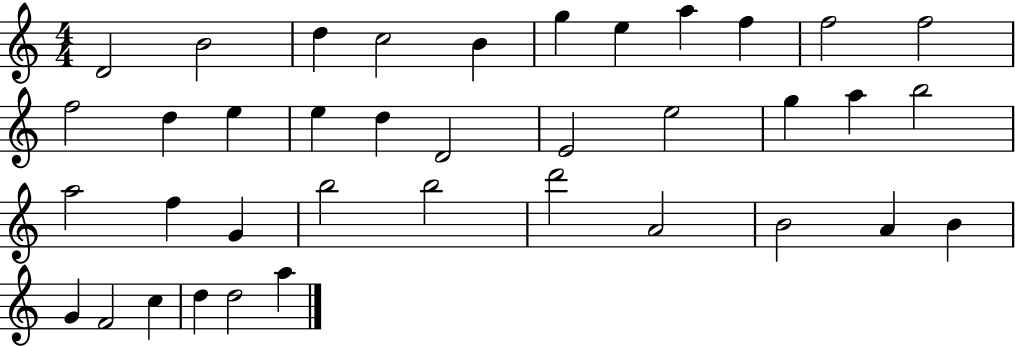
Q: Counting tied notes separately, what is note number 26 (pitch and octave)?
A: B5